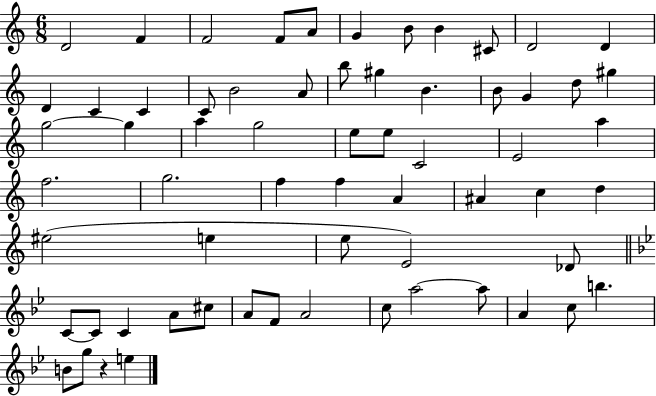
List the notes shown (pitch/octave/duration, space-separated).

D4/h F4/q F4/h F4/e A4/e G4/q B4/e B4/q C#4/e D4/h D4/q D4/q C4/q C4/q C4/e B4/h A4/e B5/e G#5/q B4/q. B4/e G4/q D5/e G#5/q G5/h G5/q A5/q G5/h E5/e E5/e C4/h E4/h A5/q F5/h. G5/h. F5/q F5/q A4/q A#4/q C5/q D5/q E#5/h E5/q E5/e E4/h Db4/e C4/e C4/e C4/q A4/e C#5/e A4/e F4/e A4/h C5/e A5/h A5/e A4/q C5/e B5/q. B4/e G5/e R/q E5/q